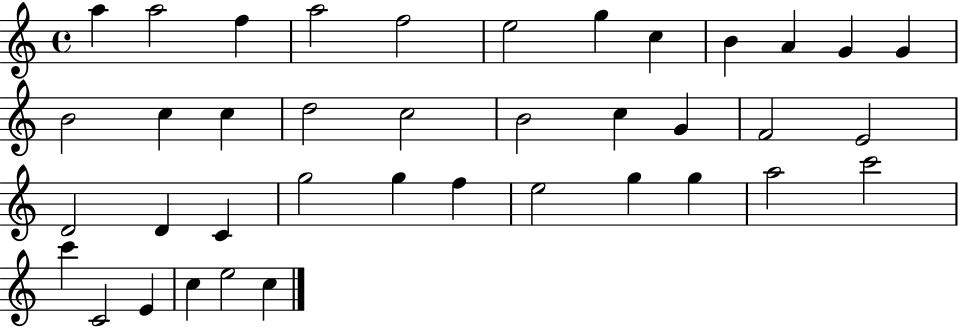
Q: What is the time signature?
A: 4/4